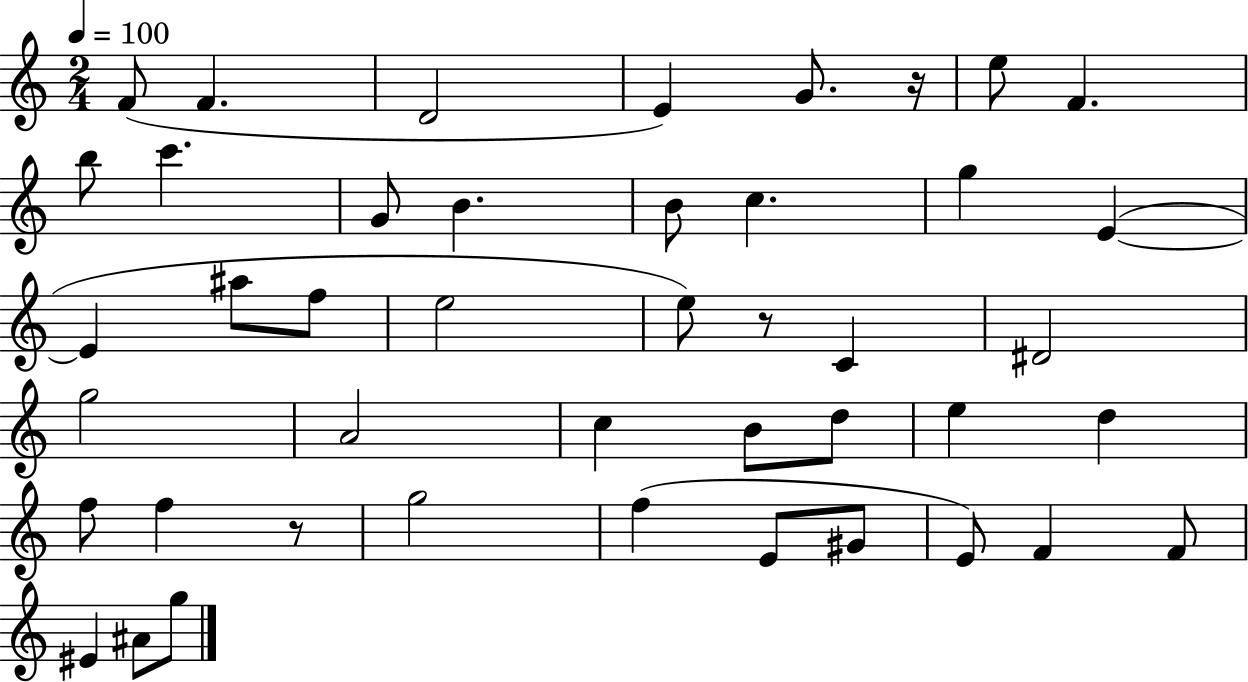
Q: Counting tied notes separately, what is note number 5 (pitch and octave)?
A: G4